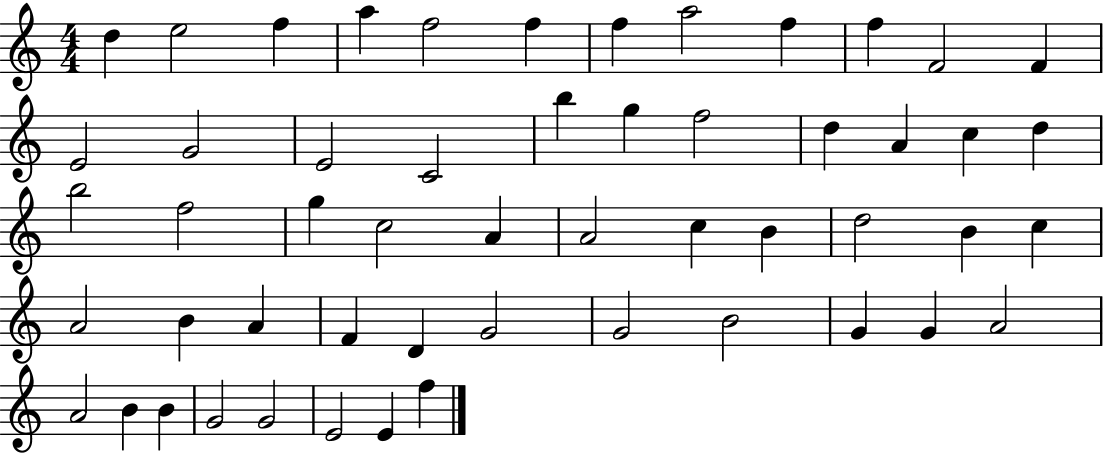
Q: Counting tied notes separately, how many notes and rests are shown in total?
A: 53